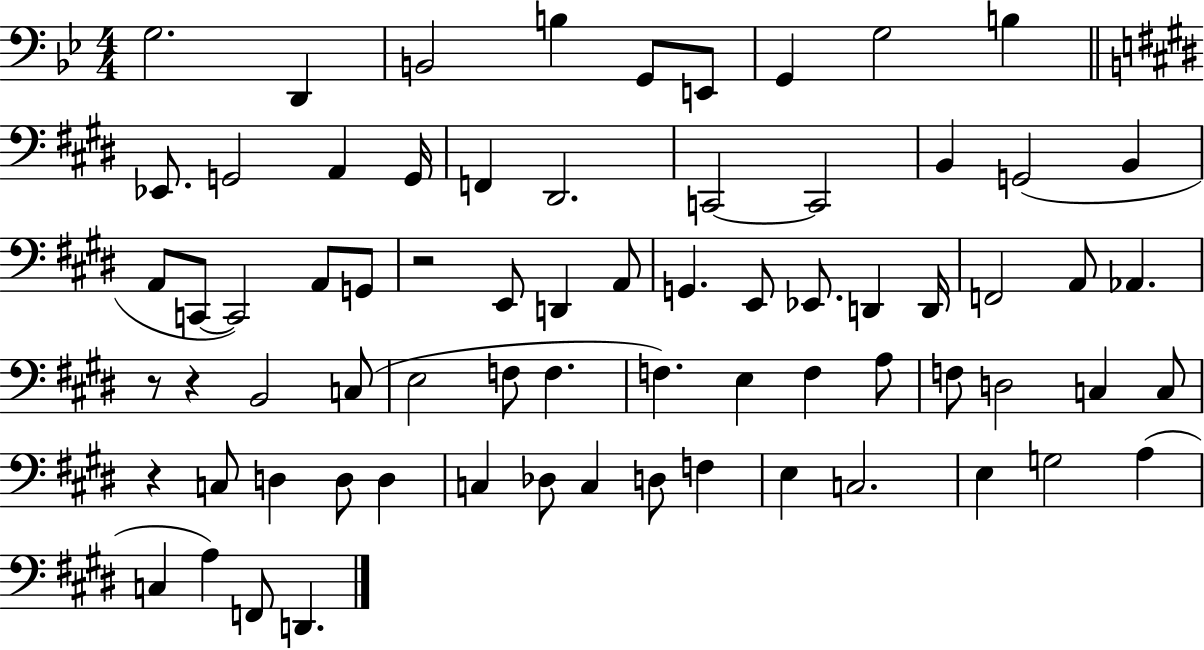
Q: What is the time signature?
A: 4/4